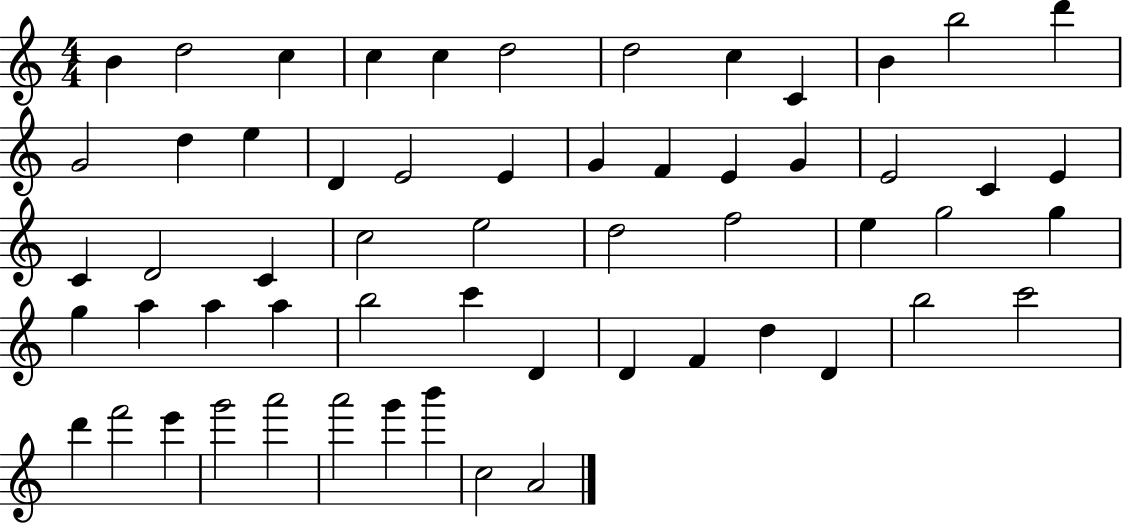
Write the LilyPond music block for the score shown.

{
  \clef treble
  \numericTimeSignature
  \time 4/4
  \key c \major
  b'4 d''2 c''4 | c''4 c''4 d''2 | d''2 c''4 c'4 | b'4 b''2 d'''4 | \break g'2 d''4 e''4 | d'4 e'2 e'4 | g'4 f'4 e'4 g'4 | e'2 c'4 e'4 | \break c'4 d'2 c'4 | c''2 e''2 | d''2 f''2 | e''4 g''2 g''4 | \break g''4 a''4 a''4 a''4 | b''2 c'''4 d'4 | d'4 f'4 d''4 d'4 | b''2 c'''2 | \break d'''4 f'''2 e'''4 | g'''2 a'''2 | a'''2 g'''4 b'''4 | c''2 a'2 | \break \bar "|."
}